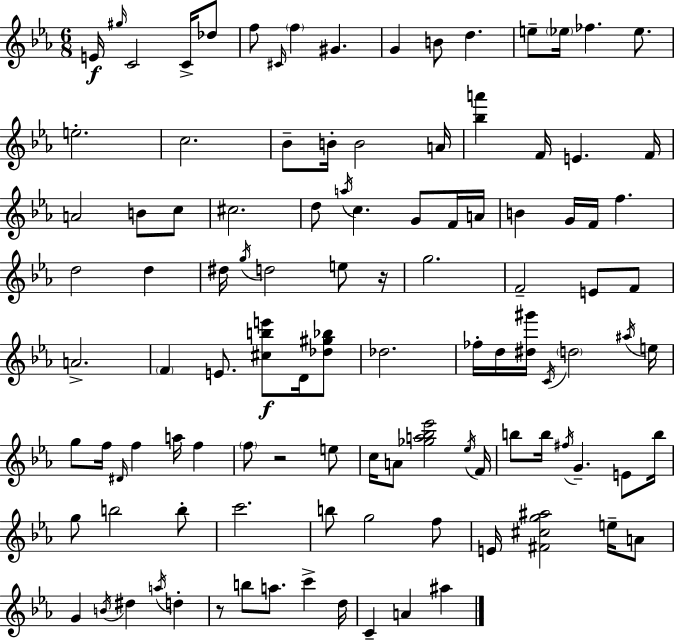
{
  \clef treble
  \numericTimeSignature
  \time 6/8
  \key ees \major
  e'16\f \grace { gis''16 } c'2 c'16-> des''8 | f''8 \grace { cis'16 } \parenthesize f''4 gis'4. | g'4 b'8 d''4. | e''8-- \parenthesize ees''16 fes''4. ees''8. | \break e''2.-. | c''2. | bes'8-- b'16-. b'2 a'16 | <bes'' a'''>4 f'16 e'4. f'16 | \break a'2 b'8 c''8 | cis''2. | d''8 \acciaccatura { a''16 } c''4. g'8 f'16 a'16 | b'4 g'16 f'16 f''4. | \break d''2 d''4 | dis''16 \acciaccatura { g''16 } d''2 e''8 r16 | g''2. | f'2-- e'8 f'8 | \break a'2.-> | \parenthesize f'4 e'8. <cis'' b'' e'''>8\f d'16 <des'' gis'' bes''>8 | des''2. | fes''16-. d''16 <dis'' gis'''>16 \acciaccatura { c'16 } \parenthesize d''2 \acciaccatura { ais''16 } e''16 | \break g''8 f''16 \grace { dis'16 } f''4 a''16 f''4 | \parenthesize f''8 r2 e''8 | c''16 a'8 <ges'' a'' bes'' ees'''>2 \acciaccatura { ees''16 } f'16 | b''8 b''16 \acciaccatura { fis''16 } g'4.-- e'8 b''16 | \break g''8 b''2 b''8-. | c'''2. | b''8 g''2 f''8 | e'16 <fis' cis'' g'' ais''>2 e''16-- a'8 | \break g'4 \acciaccatura { b'16 } dis''4 \acciaccatura { a''16 } d''4-. | r8 b''8 a''8. c'''4-> d''16 | c'4-- a'4 ais''4 | \bar "|."
}